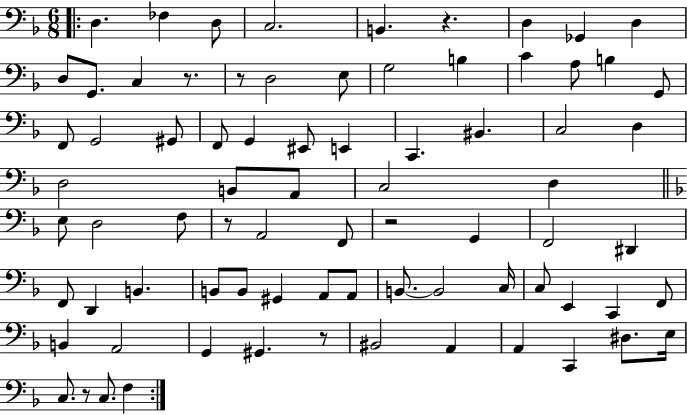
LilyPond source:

{
  \clef bass
  \numericTimeSignature
  \time 6/8
  \key f \major
  \repeat volta 2 { \bar ".|:" d4. fes4 d8 | c2. | b,4. r4. | d4 ges,4 d4 | \break d8 g,8. c4 r8. | r8 d2 e8 | g2 b4 | c'4 a8 b4 g,8 | \break f,8 g,2 gis,8 | f,8 g,4 eis,8 e,4 | c,4. bis,4. | c2 d4 | \break d2 b,8 a,8 | c2 d4 | \bar "||" \break \key d \minor e8 d2 f8 | r8 a,2 f,8 | r2 g,4 | f,2 dis,4 | \break f,8 d,4 b,4. | b,8 b,8 gis,4 a,8 a,8 | b,8.~ b,2 c16 | c8 e,4 c,4 f,8 | \break b,4 a,2 | g,4 gis,4. r8 | bis,2 a,4 | a,4 c,4 dis8. e16 | \break c8. r8 c8. f4 | }
}